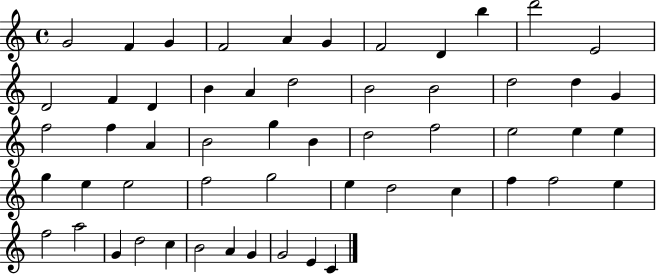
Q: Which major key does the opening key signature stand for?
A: C major